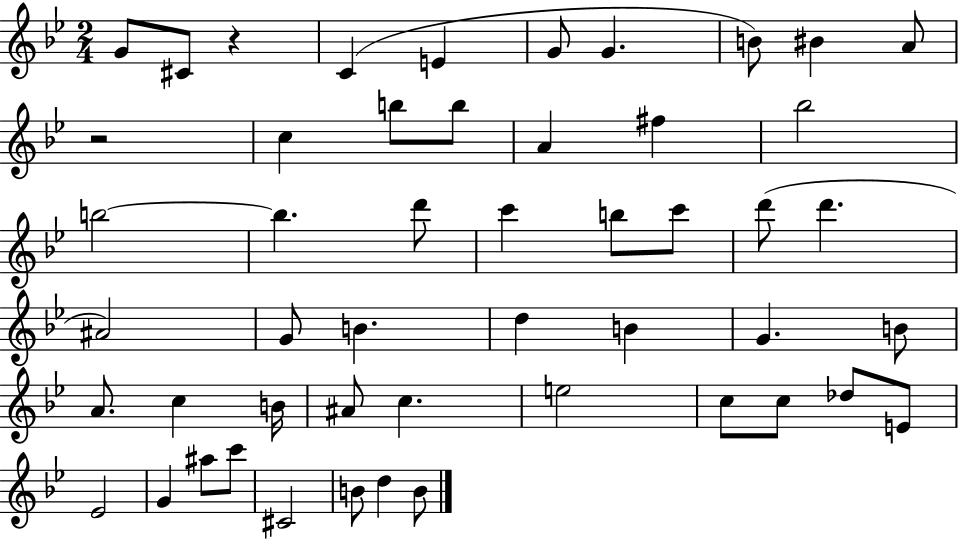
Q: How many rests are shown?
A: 2